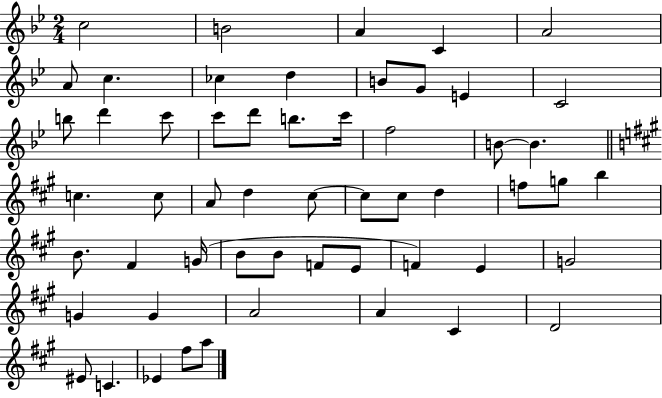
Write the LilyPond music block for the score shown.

{
  \clef treble
  \numericTimeSignature
  \time 2/4
  \key bes \major
  c''2 | b'2 | a'4 c'4 | a'2 | \break a'8 c''4. | ces''4 d''4 | b'8 g'8 e'4 | c'2 | \break b''8 d'''4 c'''8 | c'''8 d'''8 b''8. c'''16 | f''2 | b'8~ b'4. | \break \bar "||" \break \key a \major c''4. c''8 | a'8 d''4 cis''8~ | cis''8 cis''8 d''4 | f''8 g''8 b''4 | \break b'8. fis'4 g'16( | b'8 b'8 f'8 e'8 | f'4) e'4 | g'2 | \break g'4 g'4 | a'2 | a'4 cis'4 | d'2 | \break eis'8 c'4. | ees'4 fis''8 a''8 | \bar "|."
}